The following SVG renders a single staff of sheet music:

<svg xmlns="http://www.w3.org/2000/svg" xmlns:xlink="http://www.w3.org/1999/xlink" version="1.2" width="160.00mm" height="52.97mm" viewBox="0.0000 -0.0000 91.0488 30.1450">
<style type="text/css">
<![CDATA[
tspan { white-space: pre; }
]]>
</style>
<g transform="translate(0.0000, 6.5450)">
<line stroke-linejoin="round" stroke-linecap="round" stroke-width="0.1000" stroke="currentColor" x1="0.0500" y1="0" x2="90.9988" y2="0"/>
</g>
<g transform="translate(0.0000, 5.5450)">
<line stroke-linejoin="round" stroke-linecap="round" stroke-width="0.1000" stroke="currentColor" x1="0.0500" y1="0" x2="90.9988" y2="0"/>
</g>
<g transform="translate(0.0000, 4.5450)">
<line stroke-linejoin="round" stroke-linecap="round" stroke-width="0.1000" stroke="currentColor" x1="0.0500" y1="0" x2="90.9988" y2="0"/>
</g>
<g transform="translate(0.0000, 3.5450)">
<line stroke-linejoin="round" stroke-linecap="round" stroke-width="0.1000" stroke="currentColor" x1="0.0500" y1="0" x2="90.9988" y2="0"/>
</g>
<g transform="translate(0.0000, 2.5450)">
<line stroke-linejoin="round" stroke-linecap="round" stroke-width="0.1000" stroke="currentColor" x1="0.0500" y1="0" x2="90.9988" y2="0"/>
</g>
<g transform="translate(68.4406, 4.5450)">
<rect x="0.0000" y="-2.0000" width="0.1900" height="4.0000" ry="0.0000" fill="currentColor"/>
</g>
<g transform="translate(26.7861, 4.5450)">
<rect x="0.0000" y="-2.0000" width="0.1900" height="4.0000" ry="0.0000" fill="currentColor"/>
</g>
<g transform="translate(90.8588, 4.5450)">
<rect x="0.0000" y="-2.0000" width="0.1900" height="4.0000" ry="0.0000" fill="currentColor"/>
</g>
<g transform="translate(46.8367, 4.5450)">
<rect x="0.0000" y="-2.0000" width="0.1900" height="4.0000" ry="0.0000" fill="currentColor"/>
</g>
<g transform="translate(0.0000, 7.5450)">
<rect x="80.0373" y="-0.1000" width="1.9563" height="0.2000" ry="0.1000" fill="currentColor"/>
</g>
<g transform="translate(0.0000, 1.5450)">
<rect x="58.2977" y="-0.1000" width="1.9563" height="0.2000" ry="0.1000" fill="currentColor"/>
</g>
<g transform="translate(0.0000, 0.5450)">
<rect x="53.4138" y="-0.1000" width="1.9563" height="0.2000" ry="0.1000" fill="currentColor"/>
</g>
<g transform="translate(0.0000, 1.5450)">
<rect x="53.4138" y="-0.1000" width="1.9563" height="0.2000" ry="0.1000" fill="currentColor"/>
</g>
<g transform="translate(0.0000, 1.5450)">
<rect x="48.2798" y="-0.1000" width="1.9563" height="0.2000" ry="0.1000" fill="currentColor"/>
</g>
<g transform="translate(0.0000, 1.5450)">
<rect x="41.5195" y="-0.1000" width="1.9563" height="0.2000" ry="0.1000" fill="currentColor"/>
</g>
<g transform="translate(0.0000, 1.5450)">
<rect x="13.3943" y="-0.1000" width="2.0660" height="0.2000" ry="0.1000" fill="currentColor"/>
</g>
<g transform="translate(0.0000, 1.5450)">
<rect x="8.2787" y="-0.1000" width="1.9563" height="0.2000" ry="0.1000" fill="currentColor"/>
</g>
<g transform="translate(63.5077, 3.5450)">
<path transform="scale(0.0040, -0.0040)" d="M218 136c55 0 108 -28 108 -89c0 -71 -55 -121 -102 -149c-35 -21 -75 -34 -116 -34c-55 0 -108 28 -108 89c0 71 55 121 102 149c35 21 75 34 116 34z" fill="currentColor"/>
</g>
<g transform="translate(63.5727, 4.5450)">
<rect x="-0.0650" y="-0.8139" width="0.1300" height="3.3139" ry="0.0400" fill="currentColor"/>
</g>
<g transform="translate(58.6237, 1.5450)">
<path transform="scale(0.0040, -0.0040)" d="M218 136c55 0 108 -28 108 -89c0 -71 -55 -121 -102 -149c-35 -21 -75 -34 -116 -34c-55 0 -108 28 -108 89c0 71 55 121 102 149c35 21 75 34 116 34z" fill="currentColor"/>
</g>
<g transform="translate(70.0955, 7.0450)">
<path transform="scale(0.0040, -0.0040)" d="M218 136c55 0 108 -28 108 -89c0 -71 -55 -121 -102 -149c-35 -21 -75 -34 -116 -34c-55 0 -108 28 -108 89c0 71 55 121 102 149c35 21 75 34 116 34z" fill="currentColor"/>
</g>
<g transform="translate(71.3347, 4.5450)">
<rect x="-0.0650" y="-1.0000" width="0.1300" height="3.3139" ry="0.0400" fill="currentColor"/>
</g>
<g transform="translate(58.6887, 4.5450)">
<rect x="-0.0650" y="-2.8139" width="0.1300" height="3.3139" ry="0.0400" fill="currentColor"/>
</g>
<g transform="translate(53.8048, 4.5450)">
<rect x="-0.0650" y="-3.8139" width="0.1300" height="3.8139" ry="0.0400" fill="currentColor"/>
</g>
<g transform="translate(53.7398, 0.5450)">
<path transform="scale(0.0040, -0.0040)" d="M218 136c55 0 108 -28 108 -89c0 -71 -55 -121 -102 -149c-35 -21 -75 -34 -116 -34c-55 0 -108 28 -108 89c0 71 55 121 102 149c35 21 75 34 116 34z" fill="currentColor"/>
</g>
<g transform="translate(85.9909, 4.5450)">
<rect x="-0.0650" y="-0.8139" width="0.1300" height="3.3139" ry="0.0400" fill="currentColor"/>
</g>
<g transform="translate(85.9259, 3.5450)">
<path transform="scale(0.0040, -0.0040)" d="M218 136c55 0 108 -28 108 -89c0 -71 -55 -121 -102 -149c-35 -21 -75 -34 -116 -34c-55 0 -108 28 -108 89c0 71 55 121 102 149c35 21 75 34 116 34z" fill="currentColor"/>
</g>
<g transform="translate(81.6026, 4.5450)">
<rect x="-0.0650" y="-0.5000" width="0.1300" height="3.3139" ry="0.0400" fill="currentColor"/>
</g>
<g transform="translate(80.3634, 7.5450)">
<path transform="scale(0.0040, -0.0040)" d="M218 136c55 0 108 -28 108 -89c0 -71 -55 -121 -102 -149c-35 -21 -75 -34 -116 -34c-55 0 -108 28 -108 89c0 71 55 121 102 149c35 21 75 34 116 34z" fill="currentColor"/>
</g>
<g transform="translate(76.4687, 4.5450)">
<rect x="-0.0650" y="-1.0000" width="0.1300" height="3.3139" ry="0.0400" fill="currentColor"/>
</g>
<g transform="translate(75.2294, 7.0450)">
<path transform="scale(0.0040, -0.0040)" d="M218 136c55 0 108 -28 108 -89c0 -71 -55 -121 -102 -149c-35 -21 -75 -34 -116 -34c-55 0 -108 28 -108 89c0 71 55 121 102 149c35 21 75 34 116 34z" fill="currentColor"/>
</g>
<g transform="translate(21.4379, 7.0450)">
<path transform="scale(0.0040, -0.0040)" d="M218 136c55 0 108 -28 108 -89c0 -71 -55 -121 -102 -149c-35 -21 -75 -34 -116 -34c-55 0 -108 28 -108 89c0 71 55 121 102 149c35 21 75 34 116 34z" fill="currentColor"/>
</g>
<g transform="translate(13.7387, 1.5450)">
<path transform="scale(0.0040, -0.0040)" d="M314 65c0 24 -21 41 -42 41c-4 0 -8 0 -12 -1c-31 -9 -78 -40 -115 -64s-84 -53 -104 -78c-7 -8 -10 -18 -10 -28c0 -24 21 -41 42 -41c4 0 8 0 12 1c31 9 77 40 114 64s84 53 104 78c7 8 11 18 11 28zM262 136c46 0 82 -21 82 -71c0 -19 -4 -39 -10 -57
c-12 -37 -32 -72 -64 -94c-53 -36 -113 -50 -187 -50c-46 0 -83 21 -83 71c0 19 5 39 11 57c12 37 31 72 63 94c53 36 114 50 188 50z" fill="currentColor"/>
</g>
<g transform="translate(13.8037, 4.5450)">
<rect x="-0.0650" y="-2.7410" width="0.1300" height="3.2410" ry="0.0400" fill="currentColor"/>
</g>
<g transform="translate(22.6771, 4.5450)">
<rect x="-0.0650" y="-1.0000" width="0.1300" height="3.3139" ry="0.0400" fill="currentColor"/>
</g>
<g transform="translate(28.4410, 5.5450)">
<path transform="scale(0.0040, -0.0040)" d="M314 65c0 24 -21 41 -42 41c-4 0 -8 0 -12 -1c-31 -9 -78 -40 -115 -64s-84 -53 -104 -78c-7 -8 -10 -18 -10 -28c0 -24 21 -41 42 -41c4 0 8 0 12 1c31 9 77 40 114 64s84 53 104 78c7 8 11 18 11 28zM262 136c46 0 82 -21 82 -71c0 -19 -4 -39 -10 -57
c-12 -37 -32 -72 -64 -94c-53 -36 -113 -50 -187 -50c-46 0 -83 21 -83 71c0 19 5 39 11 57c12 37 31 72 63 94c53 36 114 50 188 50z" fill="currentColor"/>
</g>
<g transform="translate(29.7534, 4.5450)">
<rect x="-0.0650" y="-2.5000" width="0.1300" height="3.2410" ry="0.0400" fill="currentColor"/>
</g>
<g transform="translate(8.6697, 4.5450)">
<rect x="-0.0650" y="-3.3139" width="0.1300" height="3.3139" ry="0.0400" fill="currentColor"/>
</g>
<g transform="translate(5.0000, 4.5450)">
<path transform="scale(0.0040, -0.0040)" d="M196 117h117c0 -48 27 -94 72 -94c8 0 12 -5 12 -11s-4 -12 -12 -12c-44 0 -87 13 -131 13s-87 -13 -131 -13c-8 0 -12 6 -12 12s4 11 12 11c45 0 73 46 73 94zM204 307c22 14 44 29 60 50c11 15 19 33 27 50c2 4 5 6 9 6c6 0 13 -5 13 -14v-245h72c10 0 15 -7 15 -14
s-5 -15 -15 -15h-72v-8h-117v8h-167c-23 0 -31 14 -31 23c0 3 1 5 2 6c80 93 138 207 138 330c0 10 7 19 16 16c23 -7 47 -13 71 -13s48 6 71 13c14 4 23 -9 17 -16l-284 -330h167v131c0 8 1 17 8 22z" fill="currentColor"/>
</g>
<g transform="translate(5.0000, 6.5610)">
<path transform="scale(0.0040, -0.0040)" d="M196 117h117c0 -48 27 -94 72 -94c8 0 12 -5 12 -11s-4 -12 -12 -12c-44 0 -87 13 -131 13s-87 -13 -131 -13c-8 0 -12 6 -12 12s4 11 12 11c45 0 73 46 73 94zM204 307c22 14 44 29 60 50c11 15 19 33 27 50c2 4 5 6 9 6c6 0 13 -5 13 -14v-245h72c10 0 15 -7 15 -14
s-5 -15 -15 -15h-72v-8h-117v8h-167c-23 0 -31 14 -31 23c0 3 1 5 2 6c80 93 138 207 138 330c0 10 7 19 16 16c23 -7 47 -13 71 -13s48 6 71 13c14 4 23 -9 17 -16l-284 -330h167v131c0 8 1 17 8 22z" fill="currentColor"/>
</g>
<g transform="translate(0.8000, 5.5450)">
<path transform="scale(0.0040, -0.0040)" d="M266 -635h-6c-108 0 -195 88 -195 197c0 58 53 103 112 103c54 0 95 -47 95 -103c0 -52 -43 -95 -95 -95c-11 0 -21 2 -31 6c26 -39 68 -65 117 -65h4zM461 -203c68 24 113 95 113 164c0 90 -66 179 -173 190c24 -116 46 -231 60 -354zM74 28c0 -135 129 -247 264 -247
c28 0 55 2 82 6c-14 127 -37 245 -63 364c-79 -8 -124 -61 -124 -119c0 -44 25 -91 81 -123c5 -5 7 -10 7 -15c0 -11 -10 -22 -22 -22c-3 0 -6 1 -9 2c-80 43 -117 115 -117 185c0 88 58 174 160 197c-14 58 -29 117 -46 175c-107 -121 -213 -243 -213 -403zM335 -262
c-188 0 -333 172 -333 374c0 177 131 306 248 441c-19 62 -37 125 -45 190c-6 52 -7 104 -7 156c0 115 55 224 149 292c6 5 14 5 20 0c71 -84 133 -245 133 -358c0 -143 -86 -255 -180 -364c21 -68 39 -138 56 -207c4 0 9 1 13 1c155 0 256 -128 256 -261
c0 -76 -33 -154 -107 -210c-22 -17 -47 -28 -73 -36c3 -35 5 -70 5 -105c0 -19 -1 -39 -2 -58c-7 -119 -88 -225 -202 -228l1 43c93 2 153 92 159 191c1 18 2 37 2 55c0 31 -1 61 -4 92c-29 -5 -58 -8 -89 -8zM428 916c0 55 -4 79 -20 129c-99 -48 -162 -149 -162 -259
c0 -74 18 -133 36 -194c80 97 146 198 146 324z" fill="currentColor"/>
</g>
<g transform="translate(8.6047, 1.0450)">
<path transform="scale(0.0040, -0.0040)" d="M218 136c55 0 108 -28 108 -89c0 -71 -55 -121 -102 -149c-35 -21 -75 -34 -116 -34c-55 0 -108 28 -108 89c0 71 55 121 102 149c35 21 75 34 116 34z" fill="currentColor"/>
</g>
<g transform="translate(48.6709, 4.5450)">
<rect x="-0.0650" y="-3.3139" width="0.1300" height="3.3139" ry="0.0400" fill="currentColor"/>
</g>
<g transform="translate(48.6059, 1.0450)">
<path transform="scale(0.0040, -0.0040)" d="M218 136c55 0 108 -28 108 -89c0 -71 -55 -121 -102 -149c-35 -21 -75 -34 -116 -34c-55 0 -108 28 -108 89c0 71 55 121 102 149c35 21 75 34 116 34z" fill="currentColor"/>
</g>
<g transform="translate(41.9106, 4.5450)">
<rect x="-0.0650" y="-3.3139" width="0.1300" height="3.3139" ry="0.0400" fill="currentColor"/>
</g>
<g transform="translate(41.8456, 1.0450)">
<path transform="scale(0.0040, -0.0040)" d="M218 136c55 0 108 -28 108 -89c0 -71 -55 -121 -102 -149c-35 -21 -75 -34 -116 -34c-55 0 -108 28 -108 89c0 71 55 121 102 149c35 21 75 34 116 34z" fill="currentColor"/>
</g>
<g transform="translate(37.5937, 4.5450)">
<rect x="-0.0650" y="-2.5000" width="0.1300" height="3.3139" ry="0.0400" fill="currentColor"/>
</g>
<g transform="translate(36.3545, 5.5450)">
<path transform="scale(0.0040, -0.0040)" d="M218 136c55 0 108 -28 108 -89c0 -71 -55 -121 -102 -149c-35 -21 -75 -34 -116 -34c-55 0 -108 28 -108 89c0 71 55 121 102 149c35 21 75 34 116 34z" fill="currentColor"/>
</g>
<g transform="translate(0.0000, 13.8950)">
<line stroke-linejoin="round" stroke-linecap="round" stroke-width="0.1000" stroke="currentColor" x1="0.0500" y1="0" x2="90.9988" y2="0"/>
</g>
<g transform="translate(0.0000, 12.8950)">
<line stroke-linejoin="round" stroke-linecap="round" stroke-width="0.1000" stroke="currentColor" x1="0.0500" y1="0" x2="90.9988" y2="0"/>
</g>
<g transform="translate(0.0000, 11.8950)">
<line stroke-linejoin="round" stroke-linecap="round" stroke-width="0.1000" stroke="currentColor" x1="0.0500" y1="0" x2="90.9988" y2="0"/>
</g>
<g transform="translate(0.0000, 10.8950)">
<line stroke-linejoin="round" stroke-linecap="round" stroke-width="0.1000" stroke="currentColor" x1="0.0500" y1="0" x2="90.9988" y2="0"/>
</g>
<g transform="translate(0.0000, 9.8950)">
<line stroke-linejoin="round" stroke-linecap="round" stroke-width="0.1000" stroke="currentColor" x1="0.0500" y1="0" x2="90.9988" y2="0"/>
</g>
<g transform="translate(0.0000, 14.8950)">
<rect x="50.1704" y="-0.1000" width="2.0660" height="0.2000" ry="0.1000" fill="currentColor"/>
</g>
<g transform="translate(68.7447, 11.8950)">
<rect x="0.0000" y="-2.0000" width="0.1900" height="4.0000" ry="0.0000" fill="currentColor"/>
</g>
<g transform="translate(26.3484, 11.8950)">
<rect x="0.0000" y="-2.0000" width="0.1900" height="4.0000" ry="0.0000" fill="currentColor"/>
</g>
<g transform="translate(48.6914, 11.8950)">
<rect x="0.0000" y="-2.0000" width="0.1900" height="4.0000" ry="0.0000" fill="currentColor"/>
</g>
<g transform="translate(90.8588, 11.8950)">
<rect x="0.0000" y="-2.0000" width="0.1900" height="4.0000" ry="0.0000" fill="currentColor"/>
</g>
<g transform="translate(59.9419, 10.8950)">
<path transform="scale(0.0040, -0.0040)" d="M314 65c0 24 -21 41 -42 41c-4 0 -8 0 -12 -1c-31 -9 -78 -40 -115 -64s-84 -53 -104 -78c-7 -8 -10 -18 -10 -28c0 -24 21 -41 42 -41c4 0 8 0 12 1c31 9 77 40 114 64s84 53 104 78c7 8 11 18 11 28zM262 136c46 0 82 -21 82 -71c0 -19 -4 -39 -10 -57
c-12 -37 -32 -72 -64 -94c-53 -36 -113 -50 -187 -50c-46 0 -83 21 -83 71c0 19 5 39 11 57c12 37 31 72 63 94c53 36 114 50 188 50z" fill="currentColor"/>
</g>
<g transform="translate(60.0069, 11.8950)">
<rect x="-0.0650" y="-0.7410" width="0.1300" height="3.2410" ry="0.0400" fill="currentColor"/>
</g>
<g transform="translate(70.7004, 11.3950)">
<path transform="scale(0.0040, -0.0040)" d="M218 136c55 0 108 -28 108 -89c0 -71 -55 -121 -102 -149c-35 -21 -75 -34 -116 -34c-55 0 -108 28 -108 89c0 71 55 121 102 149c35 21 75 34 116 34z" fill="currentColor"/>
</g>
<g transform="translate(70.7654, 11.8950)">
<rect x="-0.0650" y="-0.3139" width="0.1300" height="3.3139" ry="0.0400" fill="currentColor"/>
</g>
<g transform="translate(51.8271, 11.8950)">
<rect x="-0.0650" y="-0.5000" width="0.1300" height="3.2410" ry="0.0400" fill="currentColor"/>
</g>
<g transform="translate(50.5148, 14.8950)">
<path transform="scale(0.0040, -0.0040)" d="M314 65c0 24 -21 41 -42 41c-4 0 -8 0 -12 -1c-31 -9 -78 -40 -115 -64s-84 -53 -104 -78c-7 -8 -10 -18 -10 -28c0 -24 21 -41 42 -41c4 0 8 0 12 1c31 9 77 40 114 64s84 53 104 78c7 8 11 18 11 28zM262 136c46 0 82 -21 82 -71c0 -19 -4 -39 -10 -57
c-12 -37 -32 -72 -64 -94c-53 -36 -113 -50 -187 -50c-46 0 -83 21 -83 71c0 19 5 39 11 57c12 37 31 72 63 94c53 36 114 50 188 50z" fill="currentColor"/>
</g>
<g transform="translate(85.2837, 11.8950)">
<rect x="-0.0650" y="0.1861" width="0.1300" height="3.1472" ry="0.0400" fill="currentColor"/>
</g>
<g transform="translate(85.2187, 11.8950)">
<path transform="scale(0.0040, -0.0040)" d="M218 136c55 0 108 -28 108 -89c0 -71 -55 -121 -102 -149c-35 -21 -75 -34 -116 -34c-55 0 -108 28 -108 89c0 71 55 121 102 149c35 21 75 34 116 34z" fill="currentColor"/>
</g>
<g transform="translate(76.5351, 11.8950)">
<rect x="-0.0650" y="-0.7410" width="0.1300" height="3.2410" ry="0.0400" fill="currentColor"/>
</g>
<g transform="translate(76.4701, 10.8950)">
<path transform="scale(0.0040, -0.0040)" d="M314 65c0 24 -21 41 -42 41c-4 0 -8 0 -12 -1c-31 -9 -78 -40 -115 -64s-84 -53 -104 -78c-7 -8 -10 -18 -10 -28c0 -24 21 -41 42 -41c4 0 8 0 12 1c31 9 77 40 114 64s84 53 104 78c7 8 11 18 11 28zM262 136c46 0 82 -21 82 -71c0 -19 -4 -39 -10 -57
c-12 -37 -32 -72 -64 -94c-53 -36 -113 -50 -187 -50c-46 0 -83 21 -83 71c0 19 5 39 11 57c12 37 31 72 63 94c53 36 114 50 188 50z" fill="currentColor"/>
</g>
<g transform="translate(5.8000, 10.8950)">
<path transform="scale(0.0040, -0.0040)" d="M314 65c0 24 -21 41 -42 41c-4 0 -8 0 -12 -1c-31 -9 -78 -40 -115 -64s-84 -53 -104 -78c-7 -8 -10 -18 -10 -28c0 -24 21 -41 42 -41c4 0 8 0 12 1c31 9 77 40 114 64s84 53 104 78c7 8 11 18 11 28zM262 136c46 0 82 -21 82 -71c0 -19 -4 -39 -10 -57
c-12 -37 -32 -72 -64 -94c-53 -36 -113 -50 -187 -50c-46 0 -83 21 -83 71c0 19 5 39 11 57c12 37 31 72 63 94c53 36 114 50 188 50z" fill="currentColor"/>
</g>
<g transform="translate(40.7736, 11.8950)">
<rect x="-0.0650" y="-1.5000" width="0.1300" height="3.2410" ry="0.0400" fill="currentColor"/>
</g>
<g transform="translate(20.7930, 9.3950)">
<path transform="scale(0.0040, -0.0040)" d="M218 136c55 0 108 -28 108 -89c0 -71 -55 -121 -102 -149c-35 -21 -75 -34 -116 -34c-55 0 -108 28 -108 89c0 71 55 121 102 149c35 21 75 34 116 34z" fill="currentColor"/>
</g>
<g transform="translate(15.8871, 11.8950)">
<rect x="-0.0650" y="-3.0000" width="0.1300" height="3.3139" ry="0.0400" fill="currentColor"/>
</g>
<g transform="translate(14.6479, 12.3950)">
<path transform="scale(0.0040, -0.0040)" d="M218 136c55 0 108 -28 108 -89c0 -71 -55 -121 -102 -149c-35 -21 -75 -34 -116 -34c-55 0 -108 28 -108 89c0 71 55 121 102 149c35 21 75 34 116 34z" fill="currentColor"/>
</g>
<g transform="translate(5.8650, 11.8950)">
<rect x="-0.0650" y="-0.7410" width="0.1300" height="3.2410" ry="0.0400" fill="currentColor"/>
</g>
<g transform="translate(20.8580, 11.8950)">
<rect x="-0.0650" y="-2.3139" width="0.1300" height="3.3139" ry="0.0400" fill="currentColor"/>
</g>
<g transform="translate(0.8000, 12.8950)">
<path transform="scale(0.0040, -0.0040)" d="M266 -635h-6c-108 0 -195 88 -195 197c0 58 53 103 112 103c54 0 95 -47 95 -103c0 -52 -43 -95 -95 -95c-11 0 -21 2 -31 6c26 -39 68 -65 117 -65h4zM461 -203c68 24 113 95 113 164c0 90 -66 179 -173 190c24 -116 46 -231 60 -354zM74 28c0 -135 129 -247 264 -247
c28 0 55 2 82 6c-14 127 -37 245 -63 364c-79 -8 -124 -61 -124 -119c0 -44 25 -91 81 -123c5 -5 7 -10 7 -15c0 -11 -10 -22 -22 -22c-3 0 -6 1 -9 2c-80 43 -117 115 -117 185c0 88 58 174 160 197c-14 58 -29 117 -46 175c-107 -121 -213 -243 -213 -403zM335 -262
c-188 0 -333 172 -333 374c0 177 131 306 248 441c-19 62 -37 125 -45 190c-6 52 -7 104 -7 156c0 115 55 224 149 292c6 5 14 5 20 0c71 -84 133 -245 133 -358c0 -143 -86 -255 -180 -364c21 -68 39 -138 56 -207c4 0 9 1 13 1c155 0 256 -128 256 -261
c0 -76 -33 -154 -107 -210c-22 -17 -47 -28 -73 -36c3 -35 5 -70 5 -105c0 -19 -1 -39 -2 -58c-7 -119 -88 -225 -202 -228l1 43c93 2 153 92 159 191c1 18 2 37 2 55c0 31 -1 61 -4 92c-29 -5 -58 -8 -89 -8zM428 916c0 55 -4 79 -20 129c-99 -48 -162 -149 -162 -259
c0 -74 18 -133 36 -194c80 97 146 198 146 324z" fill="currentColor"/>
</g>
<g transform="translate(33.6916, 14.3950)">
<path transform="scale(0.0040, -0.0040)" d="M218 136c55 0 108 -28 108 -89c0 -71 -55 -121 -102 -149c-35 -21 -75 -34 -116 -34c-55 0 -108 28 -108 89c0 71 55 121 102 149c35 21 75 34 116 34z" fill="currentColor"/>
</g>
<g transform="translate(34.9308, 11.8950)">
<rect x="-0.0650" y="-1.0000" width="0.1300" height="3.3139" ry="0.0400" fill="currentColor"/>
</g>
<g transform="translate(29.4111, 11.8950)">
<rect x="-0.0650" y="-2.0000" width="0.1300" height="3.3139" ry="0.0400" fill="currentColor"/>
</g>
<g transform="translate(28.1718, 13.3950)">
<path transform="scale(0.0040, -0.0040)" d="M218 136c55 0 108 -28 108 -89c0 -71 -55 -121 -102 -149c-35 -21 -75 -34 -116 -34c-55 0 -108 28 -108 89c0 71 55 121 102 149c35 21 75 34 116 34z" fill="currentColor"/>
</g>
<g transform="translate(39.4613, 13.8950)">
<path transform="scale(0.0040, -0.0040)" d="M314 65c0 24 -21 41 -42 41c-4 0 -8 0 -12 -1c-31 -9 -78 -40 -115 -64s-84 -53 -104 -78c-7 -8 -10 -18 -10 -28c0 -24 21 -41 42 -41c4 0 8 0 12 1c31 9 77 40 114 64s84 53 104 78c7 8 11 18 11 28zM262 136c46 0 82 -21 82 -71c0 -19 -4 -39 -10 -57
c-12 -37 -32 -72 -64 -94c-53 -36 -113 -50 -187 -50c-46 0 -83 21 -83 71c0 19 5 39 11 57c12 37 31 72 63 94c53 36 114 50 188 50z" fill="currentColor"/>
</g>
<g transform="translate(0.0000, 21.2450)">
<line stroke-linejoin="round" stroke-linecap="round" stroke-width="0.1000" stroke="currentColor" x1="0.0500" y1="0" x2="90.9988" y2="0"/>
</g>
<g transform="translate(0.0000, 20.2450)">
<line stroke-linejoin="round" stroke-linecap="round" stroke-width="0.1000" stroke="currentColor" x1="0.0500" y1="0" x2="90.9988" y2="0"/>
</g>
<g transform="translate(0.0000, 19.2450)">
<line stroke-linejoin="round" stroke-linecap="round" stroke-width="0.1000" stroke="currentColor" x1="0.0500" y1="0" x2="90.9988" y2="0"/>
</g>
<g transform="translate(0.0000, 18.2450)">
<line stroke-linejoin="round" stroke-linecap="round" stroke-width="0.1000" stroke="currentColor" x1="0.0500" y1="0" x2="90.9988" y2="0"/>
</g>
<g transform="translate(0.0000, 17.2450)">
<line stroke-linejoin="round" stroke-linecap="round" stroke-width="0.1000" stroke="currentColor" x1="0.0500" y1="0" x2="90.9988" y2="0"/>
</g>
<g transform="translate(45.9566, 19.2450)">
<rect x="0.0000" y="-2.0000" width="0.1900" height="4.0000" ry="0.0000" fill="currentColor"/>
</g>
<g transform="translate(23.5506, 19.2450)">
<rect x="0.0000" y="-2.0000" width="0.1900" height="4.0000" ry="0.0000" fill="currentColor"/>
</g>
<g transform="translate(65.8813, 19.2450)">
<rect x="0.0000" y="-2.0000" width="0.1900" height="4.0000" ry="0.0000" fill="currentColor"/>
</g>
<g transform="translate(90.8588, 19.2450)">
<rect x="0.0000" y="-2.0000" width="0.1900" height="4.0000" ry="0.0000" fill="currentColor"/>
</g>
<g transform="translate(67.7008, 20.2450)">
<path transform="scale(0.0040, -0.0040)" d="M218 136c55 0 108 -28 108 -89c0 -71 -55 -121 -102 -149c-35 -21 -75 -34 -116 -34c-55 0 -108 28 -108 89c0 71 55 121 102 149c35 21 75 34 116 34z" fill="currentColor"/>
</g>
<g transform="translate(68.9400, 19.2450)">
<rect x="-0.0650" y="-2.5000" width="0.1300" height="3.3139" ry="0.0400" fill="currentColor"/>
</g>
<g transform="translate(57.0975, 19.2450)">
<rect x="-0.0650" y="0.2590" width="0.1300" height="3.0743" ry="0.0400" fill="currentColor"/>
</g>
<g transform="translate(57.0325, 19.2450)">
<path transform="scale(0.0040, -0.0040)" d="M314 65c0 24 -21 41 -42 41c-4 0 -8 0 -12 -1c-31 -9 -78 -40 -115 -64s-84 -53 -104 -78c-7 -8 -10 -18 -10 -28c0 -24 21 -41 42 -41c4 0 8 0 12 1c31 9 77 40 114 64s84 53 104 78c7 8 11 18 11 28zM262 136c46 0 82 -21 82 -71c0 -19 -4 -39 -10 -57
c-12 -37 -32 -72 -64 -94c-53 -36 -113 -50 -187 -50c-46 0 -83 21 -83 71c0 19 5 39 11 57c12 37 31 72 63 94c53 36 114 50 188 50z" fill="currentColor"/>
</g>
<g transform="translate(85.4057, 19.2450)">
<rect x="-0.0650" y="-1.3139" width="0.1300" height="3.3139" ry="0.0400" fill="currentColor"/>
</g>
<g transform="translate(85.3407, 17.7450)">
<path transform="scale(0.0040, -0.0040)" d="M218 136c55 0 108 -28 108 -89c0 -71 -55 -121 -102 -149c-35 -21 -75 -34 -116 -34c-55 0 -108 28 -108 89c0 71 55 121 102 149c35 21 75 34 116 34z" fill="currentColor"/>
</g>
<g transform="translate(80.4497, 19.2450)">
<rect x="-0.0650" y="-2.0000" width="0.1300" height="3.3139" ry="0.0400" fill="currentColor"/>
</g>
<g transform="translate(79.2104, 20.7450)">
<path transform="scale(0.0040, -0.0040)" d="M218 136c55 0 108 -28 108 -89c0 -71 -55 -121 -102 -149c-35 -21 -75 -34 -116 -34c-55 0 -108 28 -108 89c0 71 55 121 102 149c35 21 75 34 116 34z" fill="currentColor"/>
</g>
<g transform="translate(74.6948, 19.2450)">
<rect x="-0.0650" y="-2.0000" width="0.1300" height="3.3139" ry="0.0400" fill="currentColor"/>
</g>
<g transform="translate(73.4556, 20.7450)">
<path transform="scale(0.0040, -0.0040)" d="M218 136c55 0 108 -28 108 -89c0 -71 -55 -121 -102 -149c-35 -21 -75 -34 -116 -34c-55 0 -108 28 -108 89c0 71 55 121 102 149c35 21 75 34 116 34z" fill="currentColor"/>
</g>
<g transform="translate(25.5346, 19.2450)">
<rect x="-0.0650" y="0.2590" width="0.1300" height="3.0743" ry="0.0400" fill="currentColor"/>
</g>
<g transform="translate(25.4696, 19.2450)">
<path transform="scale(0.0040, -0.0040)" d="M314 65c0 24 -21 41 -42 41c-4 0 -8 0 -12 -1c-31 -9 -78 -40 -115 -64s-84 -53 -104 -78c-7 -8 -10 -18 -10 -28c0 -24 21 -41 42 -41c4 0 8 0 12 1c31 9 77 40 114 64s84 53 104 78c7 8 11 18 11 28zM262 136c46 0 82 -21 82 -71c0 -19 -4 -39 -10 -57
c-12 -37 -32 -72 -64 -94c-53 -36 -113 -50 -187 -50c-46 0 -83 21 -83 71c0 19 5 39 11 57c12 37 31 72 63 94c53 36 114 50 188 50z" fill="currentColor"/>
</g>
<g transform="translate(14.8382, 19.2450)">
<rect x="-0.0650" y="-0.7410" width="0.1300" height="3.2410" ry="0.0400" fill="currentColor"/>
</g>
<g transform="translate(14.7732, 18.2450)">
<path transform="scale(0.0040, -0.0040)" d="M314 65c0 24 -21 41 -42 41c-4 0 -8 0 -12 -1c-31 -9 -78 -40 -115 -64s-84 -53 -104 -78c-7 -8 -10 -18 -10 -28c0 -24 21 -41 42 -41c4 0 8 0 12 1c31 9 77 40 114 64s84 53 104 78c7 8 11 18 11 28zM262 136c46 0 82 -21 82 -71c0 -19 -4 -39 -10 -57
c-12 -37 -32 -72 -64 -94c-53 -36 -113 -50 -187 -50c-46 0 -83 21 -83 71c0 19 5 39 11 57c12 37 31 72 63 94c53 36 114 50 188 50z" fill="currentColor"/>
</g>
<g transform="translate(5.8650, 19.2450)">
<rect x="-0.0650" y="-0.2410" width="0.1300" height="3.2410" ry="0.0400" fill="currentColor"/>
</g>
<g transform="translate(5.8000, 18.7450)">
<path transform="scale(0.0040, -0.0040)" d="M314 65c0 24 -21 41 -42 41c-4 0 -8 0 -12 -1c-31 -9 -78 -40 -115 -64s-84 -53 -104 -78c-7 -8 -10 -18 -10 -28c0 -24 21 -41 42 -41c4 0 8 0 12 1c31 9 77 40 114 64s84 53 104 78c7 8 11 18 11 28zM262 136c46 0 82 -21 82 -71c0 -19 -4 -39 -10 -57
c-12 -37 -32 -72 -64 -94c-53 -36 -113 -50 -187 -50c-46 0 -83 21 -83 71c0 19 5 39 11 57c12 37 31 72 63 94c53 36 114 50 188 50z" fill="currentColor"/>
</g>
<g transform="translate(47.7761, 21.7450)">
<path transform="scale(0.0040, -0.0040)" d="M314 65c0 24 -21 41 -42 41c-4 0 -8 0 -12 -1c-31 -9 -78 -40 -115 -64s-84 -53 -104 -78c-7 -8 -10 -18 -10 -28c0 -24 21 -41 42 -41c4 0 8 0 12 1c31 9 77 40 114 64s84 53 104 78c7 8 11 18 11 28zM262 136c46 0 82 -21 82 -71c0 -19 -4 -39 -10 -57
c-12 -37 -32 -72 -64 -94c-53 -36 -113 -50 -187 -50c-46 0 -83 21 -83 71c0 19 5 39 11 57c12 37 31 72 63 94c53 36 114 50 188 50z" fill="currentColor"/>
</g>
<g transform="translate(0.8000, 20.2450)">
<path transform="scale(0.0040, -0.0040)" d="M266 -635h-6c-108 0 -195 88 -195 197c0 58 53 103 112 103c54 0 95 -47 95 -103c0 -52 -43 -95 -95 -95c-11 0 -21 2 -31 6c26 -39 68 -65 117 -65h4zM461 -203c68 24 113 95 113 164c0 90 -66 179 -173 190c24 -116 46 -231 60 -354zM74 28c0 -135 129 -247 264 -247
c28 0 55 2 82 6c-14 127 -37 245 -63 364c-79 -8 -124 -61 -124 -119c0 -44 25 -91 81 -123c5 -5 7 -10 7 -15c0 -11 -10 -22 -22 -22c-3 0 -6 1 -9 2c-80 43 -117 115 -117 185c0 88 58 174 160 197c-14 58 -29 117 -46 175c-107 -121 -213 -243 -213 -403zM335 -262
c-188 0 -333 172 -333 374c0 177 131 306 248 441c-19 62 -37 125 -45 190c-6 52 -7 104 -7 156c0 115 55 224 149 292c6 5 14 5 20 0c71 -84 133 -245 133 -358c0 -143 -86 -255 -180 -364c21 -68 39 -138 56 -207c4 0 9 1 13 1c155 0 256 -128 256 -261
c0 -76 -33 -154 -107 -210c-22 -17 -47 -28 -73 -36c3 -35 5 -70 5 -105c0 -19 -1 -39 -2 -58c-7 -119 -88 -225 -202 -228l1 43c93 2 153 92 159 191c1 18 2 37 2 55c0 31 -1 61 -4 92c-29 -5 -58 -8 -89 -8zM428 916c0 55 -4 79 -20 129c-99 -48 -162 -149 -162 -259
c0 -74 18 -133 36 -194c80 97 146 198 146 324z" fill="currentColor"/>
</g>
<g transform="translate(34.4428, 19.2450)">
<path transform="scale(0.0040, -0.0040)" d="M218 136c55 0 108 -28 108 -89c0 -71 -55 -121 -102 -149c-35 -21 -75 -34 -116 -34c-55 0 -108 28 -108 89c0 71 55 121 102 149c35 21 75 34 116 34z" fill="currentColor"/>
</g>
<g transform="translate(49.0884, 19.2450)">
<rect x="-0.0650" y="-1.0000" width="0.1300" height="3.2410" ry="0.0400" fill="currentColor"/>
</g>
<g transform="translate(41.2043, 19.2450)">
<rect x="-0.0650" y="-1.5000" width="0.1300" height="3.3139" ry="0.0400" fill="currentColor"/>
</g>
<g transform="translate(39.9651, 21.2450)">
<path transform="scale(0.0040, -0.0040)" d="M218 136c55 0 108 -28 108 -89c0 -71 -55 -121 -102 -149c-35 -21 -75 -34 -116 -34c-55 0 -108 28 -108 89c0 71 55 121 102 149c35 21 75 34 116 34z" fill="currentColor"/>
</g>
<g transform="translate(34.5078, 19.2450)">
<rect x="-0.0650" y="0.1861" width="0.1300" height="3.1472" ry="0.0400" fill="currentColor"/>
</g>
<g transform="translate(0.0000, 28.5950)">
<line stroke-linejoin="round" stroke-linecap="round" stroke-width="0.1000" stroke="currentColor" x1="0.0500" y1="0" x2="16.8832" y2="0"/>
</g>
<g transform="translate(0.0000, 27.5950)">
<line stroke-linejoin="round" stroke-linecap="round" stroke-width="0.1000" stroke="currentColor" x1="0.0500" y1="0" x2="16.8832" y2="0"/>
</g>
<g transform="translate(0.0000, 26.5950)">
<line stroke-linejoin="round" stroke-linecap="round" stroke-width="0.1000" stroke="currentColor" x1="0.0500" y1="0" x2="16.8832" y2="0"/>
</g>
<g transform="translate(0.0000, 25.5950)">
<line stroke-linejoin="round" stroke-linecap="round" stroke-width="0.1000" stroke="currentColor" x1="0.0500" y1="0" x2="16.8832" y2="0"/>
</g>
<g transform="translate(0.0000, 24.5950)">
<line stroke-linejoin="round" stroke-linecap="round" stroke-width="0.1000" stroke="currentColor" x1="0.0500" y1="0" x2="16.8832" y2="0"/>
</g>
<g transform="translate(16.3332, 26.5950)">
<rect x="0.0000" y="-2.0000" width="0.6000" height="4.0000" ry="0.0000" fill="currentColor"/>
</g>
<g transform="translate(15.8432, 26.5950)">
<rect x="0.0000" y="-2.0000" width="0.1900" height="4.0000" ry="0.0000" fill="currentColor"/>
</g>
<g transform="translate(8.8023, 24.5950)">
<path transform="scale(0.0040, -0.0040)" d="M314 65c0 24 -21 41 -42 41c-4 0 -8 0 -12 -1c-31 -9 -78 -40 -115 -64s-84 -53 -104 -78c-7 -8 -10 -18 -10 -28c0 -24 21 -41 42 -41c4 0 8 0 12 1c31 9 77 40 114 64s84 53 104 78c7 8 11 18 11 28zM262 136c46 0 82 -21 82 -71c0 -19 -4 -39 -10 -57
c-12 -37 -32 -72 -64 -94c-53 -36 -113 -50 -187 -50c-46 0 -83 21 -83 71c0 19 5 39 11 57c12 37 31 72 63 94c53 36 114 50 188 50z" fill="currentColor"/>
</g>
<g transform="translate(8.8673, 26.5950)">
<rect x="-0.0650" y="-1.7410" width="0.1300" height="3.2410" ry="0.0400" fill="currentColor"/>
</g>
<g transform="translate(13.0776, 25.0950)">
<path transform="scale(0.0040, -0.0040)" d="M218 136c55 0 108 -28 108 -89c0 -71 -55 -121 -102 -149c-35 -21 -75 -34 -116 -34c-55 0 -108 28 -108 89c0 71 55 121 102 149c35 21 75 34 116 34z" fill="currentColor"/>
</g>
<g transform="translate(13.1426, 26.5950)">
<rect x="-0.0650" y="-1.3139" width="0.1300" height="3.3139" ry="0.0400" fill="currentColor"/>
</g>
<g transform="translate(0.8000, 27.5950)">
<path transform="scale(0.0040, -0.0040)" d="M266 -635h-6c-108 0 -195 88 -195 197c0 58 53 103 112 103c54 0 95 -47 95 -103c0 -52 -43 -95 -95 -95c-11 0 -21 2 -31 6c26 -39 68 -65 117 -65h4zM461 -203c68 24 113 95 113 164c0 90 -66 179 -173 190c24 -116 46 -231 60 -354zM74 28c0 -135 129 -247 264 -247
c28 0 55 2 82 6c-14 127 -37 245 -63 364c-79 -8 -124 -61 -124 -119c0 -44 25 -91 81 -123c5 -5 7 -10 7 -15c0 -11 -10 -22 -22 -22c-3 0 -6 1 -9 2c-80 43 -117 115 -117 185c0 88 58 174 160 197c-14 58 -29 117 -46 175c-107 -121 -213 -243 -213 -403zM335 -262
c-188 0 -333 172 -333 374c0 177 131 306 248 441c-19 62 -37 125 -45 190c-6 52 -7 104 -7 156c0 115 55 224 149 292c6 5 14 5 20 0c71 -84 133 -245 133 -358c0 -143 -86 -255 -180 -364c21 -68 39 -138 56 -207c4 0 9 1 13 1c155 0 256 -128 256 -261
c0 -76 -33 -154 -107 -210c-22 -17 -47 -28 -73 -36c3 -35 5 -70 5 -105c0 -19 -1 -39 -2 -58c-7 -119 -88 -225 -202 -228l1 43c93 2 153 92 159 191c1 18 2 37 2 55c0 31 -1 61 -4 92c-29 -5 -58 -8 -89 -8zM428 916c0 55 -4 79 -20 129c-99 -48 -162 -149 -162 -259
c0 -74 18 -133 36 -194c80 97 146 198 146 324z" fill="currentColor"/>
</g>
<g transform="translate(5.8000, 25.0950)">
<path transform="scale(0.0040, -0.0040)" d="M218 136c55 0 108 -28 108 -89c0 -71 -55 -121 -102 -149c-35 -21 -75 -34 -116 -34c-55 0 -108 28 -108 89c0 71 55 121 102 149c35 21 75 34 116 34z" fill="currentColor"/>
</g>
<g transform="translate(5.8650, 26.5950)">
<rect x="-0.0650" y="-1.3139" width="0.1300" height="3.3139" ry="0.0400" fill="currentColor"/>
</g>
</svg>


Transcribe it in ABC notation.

X:1
T:
M:4/4
L:1/8
K:C
b2 a4 D2 | G4 G2 b2 | b2 c'2 a2 d2 | D2 D2 C2 d2 |
d4 A2 g2 | F2 D2 E4 | C4 d4 | c2 d4 B2 |
c4 d4 | B4 B2 E2 | D4 B4 | G2 F2 F2 e2 |
e2 f4 e2 |]